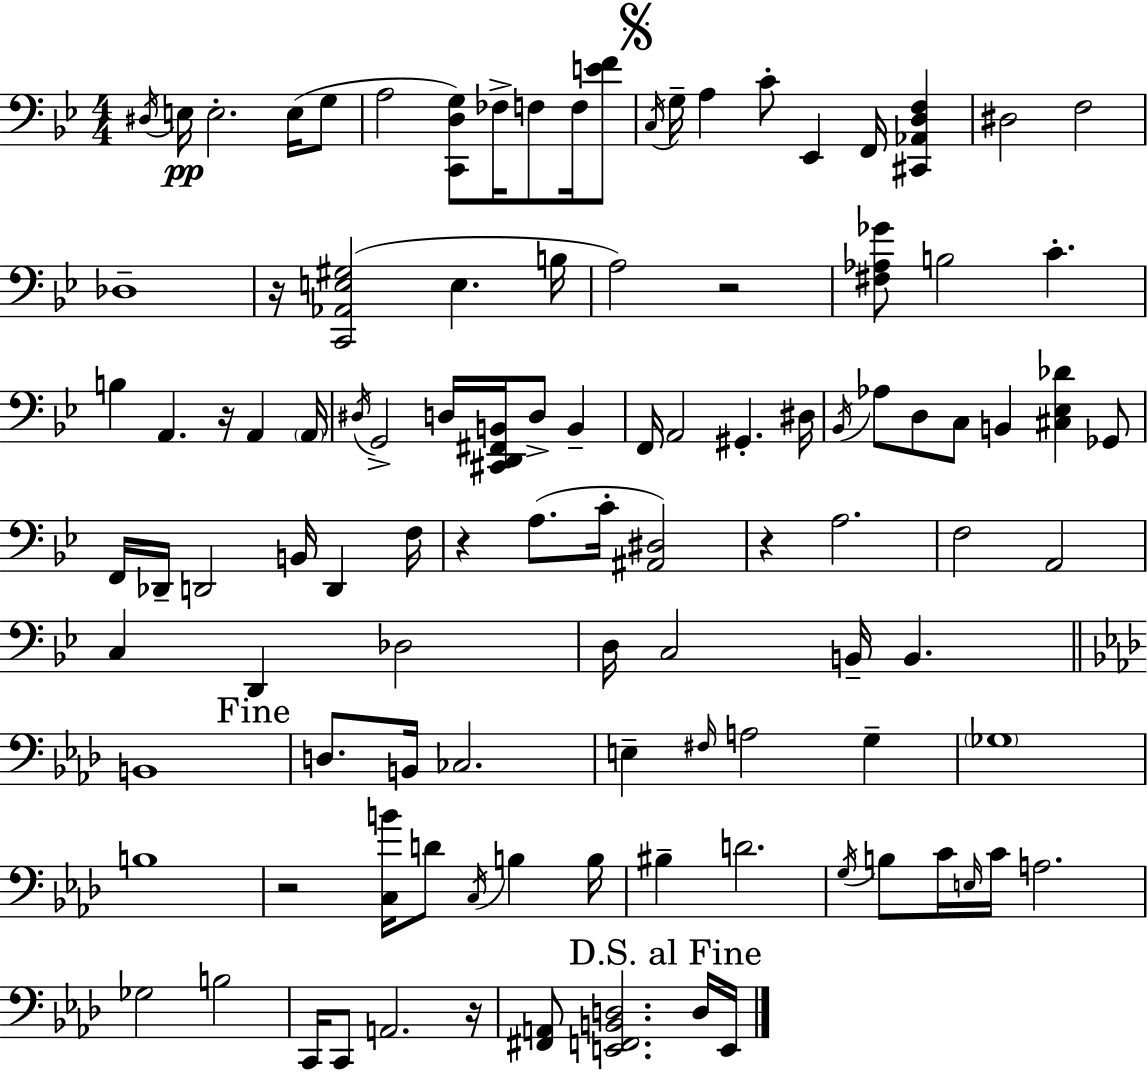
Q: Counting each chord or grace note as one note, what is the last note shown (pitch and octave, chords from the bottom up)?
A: E2